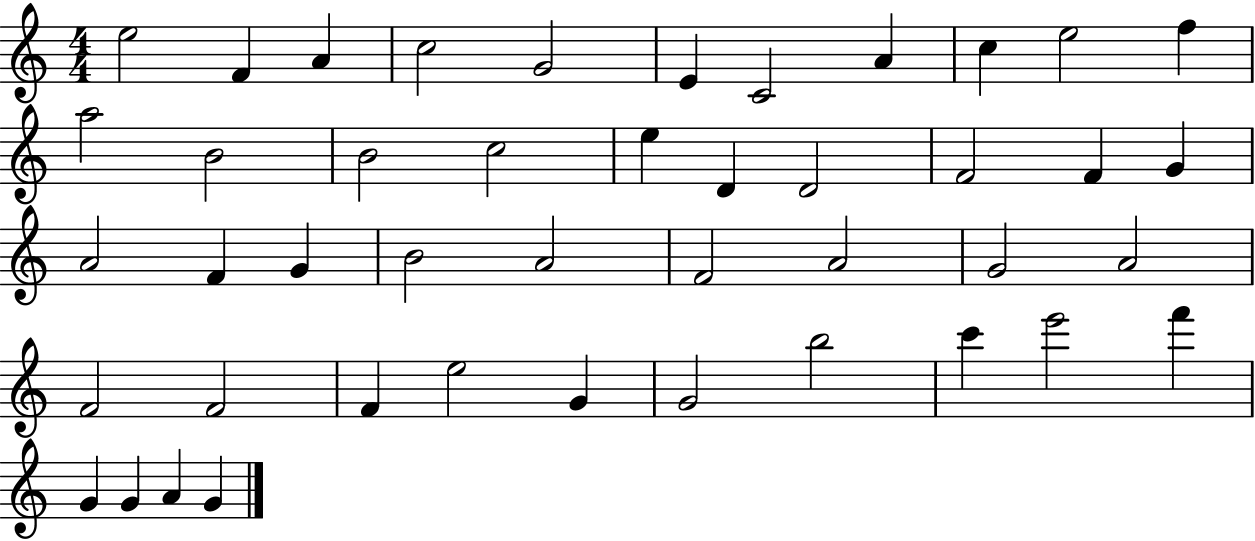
E5/h F4/q A4/q C5/h G4/h E4/q C4/h A4/q C5/q E5/h F5/q A5/h B4/h B4/h C5/h E5/q D4/q D4/h F4/h F4/q G4/q A4/h F4/q G4/q B4/h A4/h F4/h A4/h G4/h A4/h F4/h F4/h F4/q E5/h G4/q G4/h B5/h C6/q E6/h F6/q G4/q G4/q A4/q G4/q